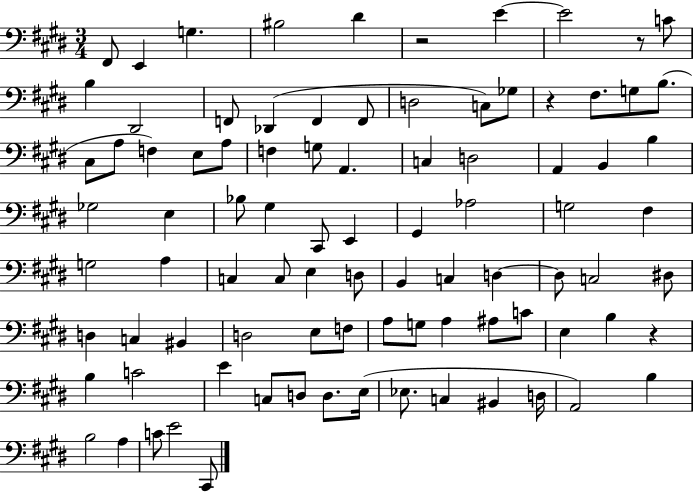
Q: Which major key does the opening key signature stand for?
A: E major